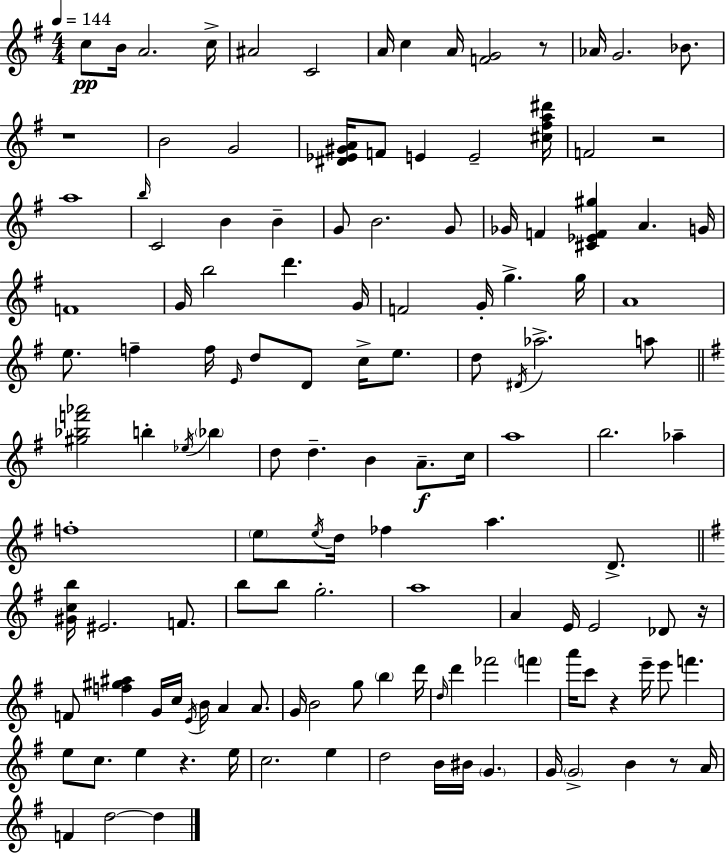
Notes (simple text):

C5/e B4/s A4/h. C5/s A#4/h C4/h A4/s C5/q A4/s [F4,G4]/h R/e Ab4/s G4/h. Bb4/e. R/w B4/h G4/h [D#4,Eb4,G#4,A4]/s F4/e E4/q E4/h [C#5,F#5,A5,D#6]/s F4/h R/h A5/w {B5/s} C4/h B4/q B4/q G4/e B4/h. G4/e Gb4/s F4/q [C#4,Eb4,F4,G#5]/q A4/q. G4/s F4/w G4/s B5/h D6/q. G4/s F4/h G4/s G5/q. G5/s A4/w E5/e. F5/q F5/s {E4/s} D5/e D4/e C5/s E5/e. D5/e {D#4/s} Ab5/h. A5/e [G#5,Bb5,F6,Ab6]/h B5/q {Eb5/s} Bb5/q D5/e D5/q. B4/q A4/e. C5/s A5/w B5/h. Ab5/q F5/w E5/e {E5/s} D5/s Fb5/q A5/q. D4/e. [G#4,C5,B5]/s E#4/h. F4/e. B5/e B5/e G5/h. A5/w A4/q E4/s E4/h Db4/e R/s F4/e [F5,G#5,A#5]/q G4/s C5/s {E4/s} B4/s A4/q A4/e. G4/s B4/h G5/e B5/q D6/s {D5/s} D6/q Fb6/h F6/q A6/s C6/e R/q E6/s E6/e F6/q. E5/e C5/e. E5/q R/q. E5/s C5/h. E5/q D5/h B4/s B#4/s G4/q. G4/s G4/h B4/q R/e A4/s F4/q D5/h D5/q